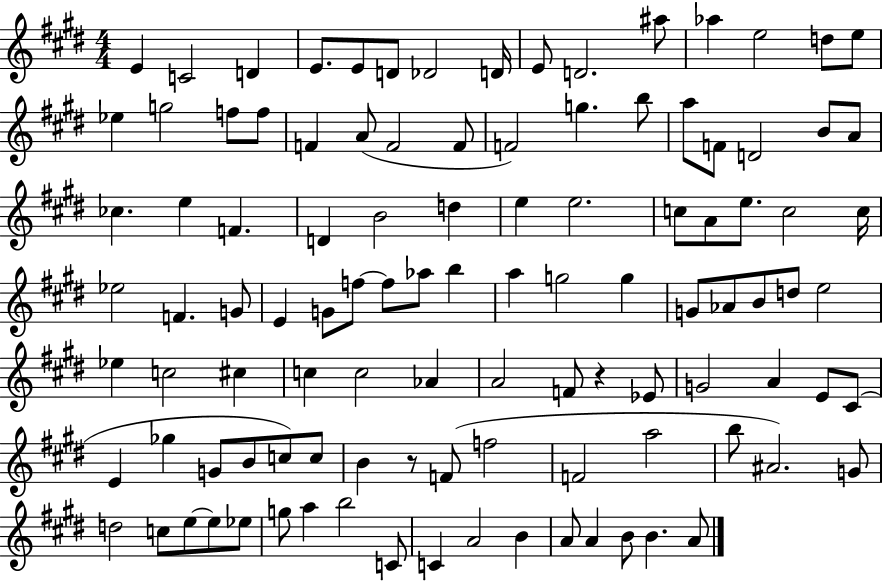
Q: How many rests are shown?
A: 2